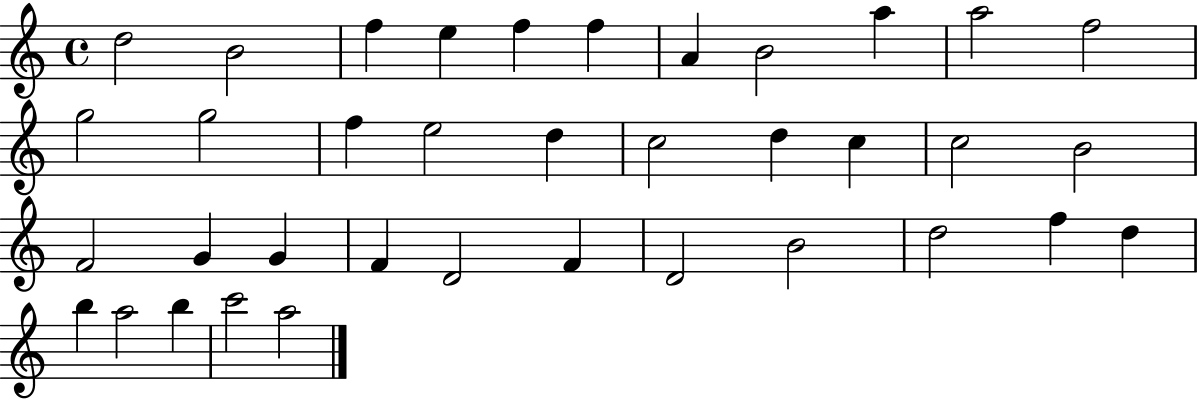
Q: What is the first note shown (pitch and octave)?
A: D5